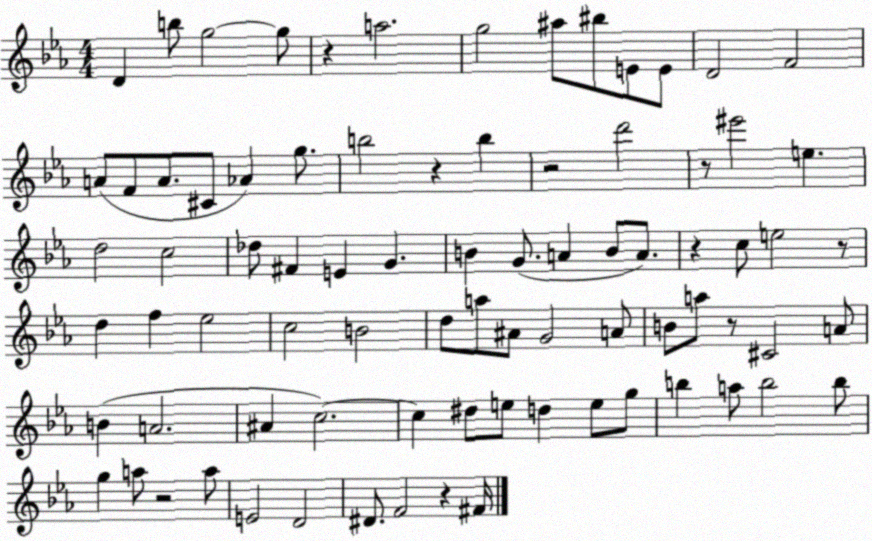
X:1
T:
M:4/4
L:1/8
K:Eb
D2 =b g4- g | z2 =a6 | g4 ^a ^b =E =E | D4 F4 |
(=A F =A3/2 ^C _A2) g3/2 | =b4 z2 =b2 | z4 d'4 | z ^e'4 =e3 |
d4 c4 | _d ^F2 =E2 G3 | =B2 (G3/2 =A2 =B =A3/2) | z2 c =e4 z |
d2 f2 e4 | c4 =B4 | d =a ^A G4 =A | =B =a z ^C4 =A |
(=B2 =A6 | ^A2 c6-) | c2 ^d =e =d2 =e g | =b2 =a =b4 =b |
g2 =a z4 =a | =E4 D4 | ^D3/2 F4 z2 ^F/2 |]